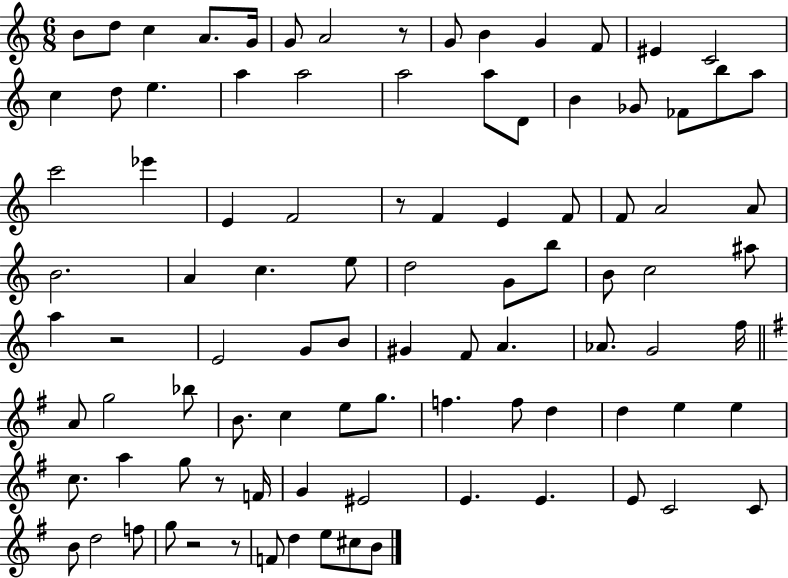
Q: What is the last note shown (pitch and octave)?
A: B4